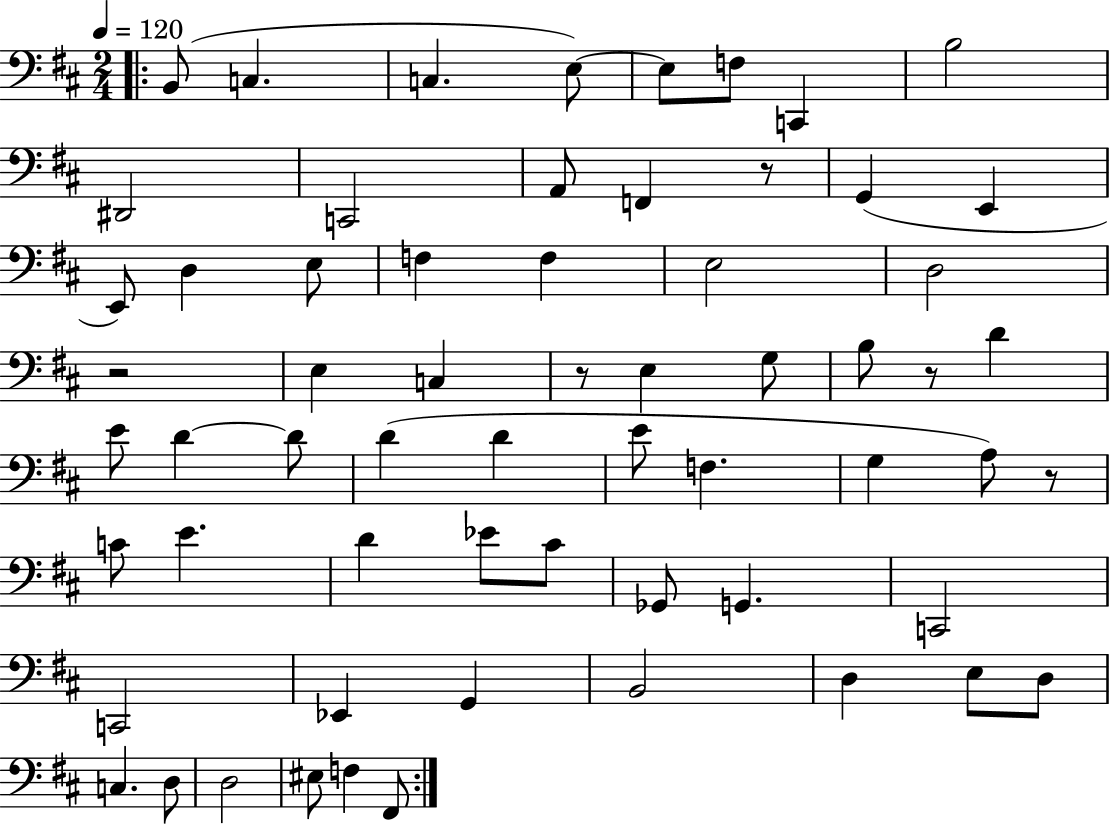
B2/e C3/q. C3/q. E3/e E3/e F3/e C2/q B3/h D#2/h C2/h A2/e F2/q R/e G2/q E2/q E2/e D3/q E3/e F3/q F3/q E3/h D3/h R/h E3/q C3/q R/e E3/q G3/e B3/e R/e D4/q E4/e D4/q D4/e D4/q D4/q E4/e F3/q. G3/q A3/e R/e C4/e E4/q. D4/q Eb4/e C#4/e Gb2/e G2/q. C2/h C2/h Eb2/q G2/q B2/h D3/q E3/e D3/e C3/q. D3/e D3/h E#3/e F3/q F#2/e